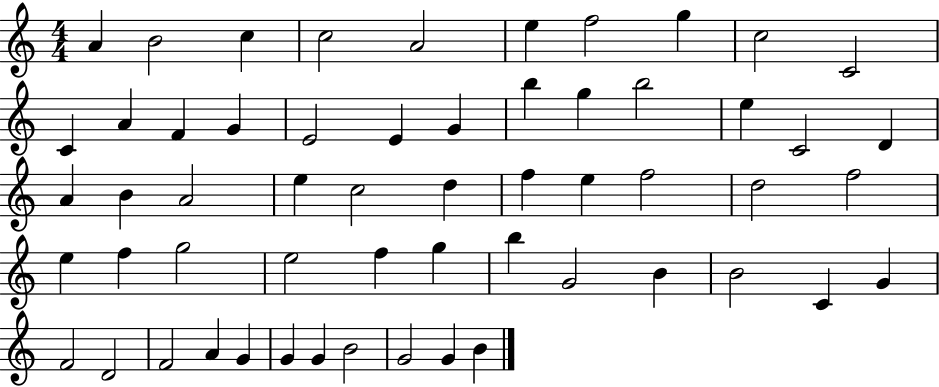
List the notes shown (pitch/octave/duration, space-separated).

A4/q B4/h C5/q C5/h A4/h E5/q F5/h G5/q C5/h C4/h C4/q A4/q F4/q G4/q E4/h E4/q G4/q B5/q G5/q B5/h E5/q C4/h D4/q A4/q B4/q A4/h E5/q C5/h D5/q F5/q E5/q F5/h D5/h F5/h E5/q F5/q G5/h E5/h F5/q G5/q B5/q G4/h B4/q B4/h C4/q G4/q F4/h D4/h F4/h A4/q G4/q G4/q G4/q B4/h G4/h G4/q B4/q